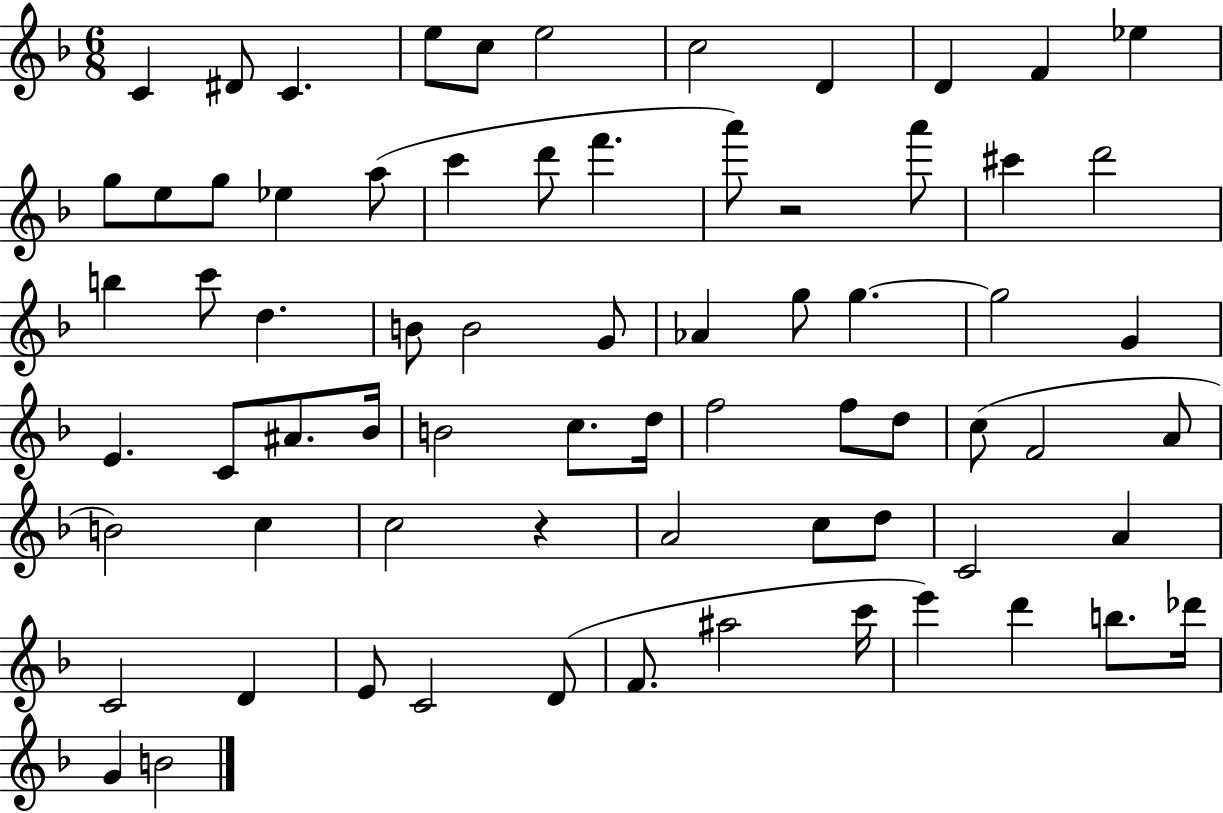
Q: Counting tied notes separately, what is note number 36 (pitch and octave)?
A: C4